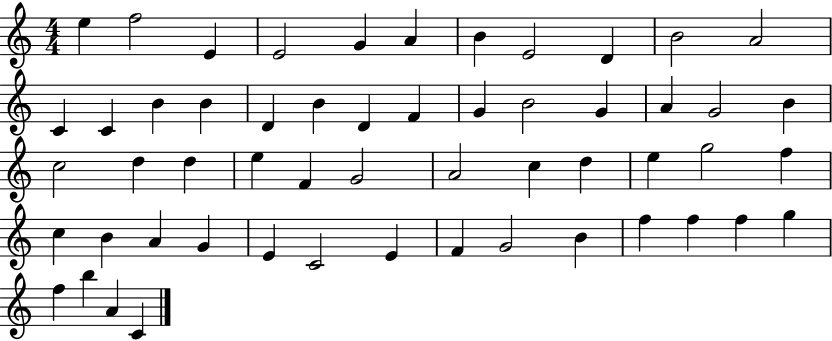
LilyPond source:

{
  \clef treble
  \numericTimeSignature
  \time 4/4
  \key c \major
  e''4 f''2 e'4 | e'2 g'4 a'4 | b'4 e'2 d'4 | b'2 a'2 | \break c'4 c'4 b'4 b'4 | d'4 b'4 d'4 f'4 | g'4 b'2 g'4 | a'4 g'2 b'4 | \break c''2 d''4 d''4 | e''4 f'4 g'2 | a'2 c''4 d''4 | e''4 g''2 f''4 | \break c''4 b'4 a'4 g'4 | e'4 c'2 e'4 | f'4 g'2 b'4 | f''4 f''4 f''4 g''4 | \break f''4 b''4 a'4 c'4 | \bar "|."
}